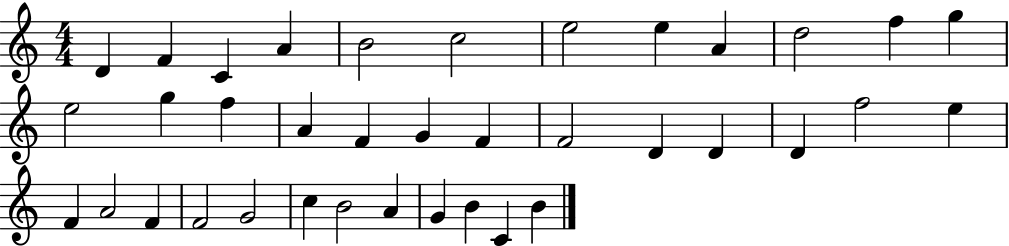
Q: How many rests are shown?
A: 0